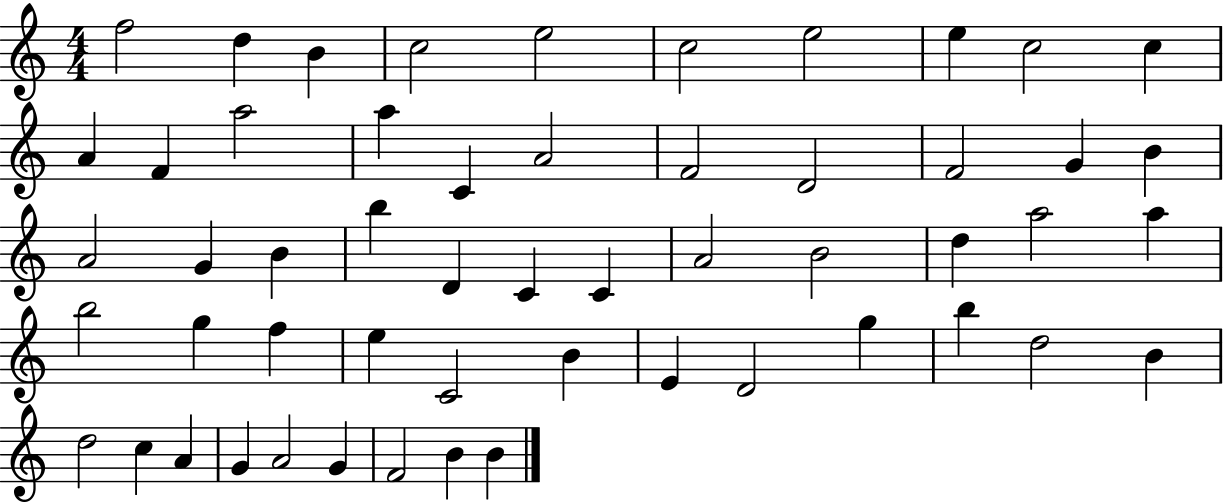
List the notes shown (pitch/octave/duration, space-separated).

F5/h D5/q B4/q C5/h E5/h C5/h E5/h E5/q C5/h C5/q A4/q F4/q A5/h A5/q C4/q A4/h F4/h D4/h F4/h G4/q B4/q A4/h G4/q B4/q B5/q D4/q C4/q C4/q A4/h B4/h D5/q A5/h A5/q B5/h G5/q F5/q E5/q C4/h B4/q E4/q D4/h G5/q B5/q D5/h B4/q D5/h C5/q A4/q G4/q A4/h G4/q F4/h B4/q B4/q